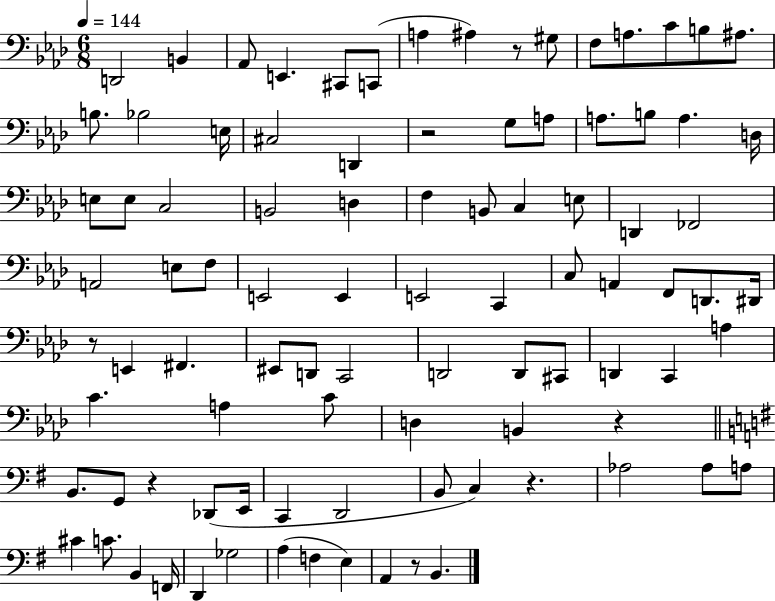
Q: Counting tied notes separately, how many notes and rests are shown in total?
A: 93